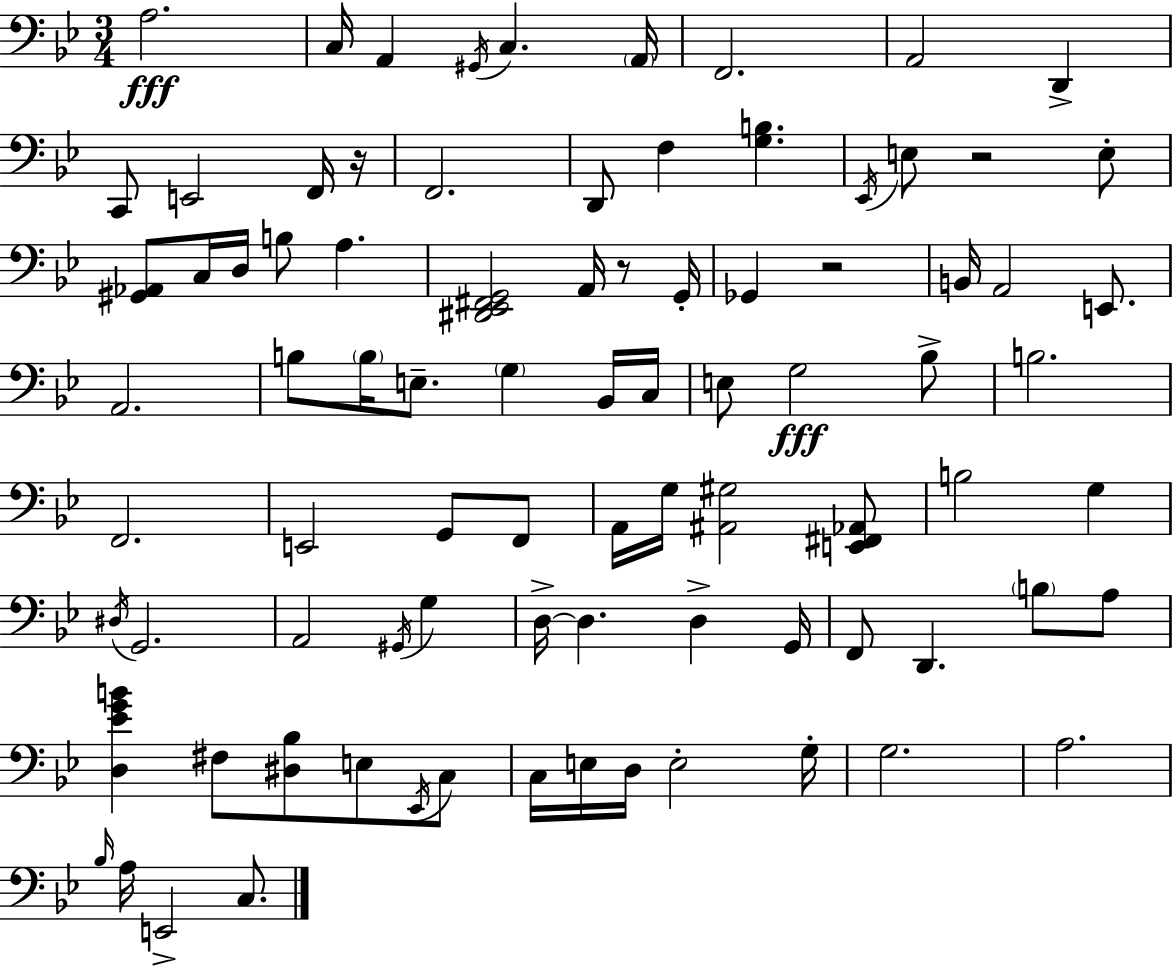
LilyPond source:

{
  \clef bass
  \numericTimeSignature
  \time 3/4
  \key g \minor
  a2.\fff | c16 a,4 \acciaccatura { gis,16 } c4. \parenthesize a,16 | f,2. | a,2 d,4-> | \break c,8 e,2 f,16 r16 | f,2. | d,8 f4 <g b>4. | \acciaccatura { ees,16 } e8 r2 e8-. | \break <gis, aes,>8 c16 d16 b8 a4. | <dis, ees, fis, g,>2 a,16 r8 g,16-. | ges,4 r2 | b,16 a,2 e,8. | \break a,2. | b8 \parenthesize b16 e8.-- \parenthesize g4 bes,16 c16 | e8 g2\fff bes8-> | b2. | \break f,2. | e,2 g,8 f,8 | a,16 g16 <ais, gis>2 <e, fis, aes,>8 | b2 g4 | \break \acciaccatura { dis16 } g,2. | a,2 \acciaccatura { gis,16 } g4 | d16->~ d4. d4-> g,16 | f,8 d,4. \parenthesize b8 a8 | \break <d ees' g' b'>4 fis8 <dis bes>8 e8 \acciaccatura { ees,16 } c8 | c16 e16 d16 e2-. g16-. | g2. | a2. | \break \grace { bes16 } a16 e,2-> c8. | \bar "|."
}